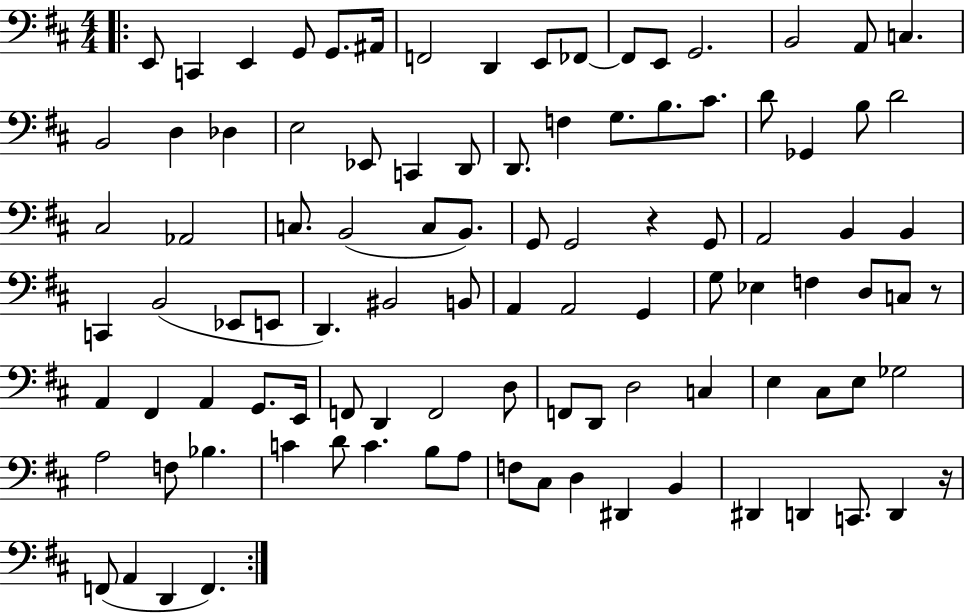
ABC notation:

X:1
T:
M:4/4
L:1/8
K:D clef=bass
|: E,, =C,,2 E,,2 G,, G,,3/2 ^A,,/2 | =F,,4 D,,2 E,, _F,,- | _F,, E,, G,,6 | B,,4 A,, =C,3 |
B,,4 D,2 _D,2 | E,4 _E,, =C,,2 D,, | D,,3/2 =F,2 G,3/2 B,3/2 C3/2 | D _G,,2 B, D4 |
C,4 _A,,4 | =C,3/2 (B,,4 =C, B,,3/2) | G,, G,,4 z2 G,, | A,,4 B,,2 B,,2 |
=C,,2 (B,,4 _E,, =E,, | D,,3) ^B,,4 =B,, | A,,2 A,,4 G,,2 | G, _E,2 =F,2 D, =C, z |
A,,2 F,,2 A,,2 G,,3/2 E,,/2 | =F,, D,,2 =F,,4 D, | =F,, D,, D,4 =C,2 | E,2 C, E, _G,4 |
A,4 =F, _B,3 | =C2 D =C3 B, A, | =F, C, D,2 ^D,,2 B,,2 | ^D,,2 =D,,2 =C,,3/2 =D,,2 z/2 |
(=F,, A,,2 D,,2 =F,,3) :|